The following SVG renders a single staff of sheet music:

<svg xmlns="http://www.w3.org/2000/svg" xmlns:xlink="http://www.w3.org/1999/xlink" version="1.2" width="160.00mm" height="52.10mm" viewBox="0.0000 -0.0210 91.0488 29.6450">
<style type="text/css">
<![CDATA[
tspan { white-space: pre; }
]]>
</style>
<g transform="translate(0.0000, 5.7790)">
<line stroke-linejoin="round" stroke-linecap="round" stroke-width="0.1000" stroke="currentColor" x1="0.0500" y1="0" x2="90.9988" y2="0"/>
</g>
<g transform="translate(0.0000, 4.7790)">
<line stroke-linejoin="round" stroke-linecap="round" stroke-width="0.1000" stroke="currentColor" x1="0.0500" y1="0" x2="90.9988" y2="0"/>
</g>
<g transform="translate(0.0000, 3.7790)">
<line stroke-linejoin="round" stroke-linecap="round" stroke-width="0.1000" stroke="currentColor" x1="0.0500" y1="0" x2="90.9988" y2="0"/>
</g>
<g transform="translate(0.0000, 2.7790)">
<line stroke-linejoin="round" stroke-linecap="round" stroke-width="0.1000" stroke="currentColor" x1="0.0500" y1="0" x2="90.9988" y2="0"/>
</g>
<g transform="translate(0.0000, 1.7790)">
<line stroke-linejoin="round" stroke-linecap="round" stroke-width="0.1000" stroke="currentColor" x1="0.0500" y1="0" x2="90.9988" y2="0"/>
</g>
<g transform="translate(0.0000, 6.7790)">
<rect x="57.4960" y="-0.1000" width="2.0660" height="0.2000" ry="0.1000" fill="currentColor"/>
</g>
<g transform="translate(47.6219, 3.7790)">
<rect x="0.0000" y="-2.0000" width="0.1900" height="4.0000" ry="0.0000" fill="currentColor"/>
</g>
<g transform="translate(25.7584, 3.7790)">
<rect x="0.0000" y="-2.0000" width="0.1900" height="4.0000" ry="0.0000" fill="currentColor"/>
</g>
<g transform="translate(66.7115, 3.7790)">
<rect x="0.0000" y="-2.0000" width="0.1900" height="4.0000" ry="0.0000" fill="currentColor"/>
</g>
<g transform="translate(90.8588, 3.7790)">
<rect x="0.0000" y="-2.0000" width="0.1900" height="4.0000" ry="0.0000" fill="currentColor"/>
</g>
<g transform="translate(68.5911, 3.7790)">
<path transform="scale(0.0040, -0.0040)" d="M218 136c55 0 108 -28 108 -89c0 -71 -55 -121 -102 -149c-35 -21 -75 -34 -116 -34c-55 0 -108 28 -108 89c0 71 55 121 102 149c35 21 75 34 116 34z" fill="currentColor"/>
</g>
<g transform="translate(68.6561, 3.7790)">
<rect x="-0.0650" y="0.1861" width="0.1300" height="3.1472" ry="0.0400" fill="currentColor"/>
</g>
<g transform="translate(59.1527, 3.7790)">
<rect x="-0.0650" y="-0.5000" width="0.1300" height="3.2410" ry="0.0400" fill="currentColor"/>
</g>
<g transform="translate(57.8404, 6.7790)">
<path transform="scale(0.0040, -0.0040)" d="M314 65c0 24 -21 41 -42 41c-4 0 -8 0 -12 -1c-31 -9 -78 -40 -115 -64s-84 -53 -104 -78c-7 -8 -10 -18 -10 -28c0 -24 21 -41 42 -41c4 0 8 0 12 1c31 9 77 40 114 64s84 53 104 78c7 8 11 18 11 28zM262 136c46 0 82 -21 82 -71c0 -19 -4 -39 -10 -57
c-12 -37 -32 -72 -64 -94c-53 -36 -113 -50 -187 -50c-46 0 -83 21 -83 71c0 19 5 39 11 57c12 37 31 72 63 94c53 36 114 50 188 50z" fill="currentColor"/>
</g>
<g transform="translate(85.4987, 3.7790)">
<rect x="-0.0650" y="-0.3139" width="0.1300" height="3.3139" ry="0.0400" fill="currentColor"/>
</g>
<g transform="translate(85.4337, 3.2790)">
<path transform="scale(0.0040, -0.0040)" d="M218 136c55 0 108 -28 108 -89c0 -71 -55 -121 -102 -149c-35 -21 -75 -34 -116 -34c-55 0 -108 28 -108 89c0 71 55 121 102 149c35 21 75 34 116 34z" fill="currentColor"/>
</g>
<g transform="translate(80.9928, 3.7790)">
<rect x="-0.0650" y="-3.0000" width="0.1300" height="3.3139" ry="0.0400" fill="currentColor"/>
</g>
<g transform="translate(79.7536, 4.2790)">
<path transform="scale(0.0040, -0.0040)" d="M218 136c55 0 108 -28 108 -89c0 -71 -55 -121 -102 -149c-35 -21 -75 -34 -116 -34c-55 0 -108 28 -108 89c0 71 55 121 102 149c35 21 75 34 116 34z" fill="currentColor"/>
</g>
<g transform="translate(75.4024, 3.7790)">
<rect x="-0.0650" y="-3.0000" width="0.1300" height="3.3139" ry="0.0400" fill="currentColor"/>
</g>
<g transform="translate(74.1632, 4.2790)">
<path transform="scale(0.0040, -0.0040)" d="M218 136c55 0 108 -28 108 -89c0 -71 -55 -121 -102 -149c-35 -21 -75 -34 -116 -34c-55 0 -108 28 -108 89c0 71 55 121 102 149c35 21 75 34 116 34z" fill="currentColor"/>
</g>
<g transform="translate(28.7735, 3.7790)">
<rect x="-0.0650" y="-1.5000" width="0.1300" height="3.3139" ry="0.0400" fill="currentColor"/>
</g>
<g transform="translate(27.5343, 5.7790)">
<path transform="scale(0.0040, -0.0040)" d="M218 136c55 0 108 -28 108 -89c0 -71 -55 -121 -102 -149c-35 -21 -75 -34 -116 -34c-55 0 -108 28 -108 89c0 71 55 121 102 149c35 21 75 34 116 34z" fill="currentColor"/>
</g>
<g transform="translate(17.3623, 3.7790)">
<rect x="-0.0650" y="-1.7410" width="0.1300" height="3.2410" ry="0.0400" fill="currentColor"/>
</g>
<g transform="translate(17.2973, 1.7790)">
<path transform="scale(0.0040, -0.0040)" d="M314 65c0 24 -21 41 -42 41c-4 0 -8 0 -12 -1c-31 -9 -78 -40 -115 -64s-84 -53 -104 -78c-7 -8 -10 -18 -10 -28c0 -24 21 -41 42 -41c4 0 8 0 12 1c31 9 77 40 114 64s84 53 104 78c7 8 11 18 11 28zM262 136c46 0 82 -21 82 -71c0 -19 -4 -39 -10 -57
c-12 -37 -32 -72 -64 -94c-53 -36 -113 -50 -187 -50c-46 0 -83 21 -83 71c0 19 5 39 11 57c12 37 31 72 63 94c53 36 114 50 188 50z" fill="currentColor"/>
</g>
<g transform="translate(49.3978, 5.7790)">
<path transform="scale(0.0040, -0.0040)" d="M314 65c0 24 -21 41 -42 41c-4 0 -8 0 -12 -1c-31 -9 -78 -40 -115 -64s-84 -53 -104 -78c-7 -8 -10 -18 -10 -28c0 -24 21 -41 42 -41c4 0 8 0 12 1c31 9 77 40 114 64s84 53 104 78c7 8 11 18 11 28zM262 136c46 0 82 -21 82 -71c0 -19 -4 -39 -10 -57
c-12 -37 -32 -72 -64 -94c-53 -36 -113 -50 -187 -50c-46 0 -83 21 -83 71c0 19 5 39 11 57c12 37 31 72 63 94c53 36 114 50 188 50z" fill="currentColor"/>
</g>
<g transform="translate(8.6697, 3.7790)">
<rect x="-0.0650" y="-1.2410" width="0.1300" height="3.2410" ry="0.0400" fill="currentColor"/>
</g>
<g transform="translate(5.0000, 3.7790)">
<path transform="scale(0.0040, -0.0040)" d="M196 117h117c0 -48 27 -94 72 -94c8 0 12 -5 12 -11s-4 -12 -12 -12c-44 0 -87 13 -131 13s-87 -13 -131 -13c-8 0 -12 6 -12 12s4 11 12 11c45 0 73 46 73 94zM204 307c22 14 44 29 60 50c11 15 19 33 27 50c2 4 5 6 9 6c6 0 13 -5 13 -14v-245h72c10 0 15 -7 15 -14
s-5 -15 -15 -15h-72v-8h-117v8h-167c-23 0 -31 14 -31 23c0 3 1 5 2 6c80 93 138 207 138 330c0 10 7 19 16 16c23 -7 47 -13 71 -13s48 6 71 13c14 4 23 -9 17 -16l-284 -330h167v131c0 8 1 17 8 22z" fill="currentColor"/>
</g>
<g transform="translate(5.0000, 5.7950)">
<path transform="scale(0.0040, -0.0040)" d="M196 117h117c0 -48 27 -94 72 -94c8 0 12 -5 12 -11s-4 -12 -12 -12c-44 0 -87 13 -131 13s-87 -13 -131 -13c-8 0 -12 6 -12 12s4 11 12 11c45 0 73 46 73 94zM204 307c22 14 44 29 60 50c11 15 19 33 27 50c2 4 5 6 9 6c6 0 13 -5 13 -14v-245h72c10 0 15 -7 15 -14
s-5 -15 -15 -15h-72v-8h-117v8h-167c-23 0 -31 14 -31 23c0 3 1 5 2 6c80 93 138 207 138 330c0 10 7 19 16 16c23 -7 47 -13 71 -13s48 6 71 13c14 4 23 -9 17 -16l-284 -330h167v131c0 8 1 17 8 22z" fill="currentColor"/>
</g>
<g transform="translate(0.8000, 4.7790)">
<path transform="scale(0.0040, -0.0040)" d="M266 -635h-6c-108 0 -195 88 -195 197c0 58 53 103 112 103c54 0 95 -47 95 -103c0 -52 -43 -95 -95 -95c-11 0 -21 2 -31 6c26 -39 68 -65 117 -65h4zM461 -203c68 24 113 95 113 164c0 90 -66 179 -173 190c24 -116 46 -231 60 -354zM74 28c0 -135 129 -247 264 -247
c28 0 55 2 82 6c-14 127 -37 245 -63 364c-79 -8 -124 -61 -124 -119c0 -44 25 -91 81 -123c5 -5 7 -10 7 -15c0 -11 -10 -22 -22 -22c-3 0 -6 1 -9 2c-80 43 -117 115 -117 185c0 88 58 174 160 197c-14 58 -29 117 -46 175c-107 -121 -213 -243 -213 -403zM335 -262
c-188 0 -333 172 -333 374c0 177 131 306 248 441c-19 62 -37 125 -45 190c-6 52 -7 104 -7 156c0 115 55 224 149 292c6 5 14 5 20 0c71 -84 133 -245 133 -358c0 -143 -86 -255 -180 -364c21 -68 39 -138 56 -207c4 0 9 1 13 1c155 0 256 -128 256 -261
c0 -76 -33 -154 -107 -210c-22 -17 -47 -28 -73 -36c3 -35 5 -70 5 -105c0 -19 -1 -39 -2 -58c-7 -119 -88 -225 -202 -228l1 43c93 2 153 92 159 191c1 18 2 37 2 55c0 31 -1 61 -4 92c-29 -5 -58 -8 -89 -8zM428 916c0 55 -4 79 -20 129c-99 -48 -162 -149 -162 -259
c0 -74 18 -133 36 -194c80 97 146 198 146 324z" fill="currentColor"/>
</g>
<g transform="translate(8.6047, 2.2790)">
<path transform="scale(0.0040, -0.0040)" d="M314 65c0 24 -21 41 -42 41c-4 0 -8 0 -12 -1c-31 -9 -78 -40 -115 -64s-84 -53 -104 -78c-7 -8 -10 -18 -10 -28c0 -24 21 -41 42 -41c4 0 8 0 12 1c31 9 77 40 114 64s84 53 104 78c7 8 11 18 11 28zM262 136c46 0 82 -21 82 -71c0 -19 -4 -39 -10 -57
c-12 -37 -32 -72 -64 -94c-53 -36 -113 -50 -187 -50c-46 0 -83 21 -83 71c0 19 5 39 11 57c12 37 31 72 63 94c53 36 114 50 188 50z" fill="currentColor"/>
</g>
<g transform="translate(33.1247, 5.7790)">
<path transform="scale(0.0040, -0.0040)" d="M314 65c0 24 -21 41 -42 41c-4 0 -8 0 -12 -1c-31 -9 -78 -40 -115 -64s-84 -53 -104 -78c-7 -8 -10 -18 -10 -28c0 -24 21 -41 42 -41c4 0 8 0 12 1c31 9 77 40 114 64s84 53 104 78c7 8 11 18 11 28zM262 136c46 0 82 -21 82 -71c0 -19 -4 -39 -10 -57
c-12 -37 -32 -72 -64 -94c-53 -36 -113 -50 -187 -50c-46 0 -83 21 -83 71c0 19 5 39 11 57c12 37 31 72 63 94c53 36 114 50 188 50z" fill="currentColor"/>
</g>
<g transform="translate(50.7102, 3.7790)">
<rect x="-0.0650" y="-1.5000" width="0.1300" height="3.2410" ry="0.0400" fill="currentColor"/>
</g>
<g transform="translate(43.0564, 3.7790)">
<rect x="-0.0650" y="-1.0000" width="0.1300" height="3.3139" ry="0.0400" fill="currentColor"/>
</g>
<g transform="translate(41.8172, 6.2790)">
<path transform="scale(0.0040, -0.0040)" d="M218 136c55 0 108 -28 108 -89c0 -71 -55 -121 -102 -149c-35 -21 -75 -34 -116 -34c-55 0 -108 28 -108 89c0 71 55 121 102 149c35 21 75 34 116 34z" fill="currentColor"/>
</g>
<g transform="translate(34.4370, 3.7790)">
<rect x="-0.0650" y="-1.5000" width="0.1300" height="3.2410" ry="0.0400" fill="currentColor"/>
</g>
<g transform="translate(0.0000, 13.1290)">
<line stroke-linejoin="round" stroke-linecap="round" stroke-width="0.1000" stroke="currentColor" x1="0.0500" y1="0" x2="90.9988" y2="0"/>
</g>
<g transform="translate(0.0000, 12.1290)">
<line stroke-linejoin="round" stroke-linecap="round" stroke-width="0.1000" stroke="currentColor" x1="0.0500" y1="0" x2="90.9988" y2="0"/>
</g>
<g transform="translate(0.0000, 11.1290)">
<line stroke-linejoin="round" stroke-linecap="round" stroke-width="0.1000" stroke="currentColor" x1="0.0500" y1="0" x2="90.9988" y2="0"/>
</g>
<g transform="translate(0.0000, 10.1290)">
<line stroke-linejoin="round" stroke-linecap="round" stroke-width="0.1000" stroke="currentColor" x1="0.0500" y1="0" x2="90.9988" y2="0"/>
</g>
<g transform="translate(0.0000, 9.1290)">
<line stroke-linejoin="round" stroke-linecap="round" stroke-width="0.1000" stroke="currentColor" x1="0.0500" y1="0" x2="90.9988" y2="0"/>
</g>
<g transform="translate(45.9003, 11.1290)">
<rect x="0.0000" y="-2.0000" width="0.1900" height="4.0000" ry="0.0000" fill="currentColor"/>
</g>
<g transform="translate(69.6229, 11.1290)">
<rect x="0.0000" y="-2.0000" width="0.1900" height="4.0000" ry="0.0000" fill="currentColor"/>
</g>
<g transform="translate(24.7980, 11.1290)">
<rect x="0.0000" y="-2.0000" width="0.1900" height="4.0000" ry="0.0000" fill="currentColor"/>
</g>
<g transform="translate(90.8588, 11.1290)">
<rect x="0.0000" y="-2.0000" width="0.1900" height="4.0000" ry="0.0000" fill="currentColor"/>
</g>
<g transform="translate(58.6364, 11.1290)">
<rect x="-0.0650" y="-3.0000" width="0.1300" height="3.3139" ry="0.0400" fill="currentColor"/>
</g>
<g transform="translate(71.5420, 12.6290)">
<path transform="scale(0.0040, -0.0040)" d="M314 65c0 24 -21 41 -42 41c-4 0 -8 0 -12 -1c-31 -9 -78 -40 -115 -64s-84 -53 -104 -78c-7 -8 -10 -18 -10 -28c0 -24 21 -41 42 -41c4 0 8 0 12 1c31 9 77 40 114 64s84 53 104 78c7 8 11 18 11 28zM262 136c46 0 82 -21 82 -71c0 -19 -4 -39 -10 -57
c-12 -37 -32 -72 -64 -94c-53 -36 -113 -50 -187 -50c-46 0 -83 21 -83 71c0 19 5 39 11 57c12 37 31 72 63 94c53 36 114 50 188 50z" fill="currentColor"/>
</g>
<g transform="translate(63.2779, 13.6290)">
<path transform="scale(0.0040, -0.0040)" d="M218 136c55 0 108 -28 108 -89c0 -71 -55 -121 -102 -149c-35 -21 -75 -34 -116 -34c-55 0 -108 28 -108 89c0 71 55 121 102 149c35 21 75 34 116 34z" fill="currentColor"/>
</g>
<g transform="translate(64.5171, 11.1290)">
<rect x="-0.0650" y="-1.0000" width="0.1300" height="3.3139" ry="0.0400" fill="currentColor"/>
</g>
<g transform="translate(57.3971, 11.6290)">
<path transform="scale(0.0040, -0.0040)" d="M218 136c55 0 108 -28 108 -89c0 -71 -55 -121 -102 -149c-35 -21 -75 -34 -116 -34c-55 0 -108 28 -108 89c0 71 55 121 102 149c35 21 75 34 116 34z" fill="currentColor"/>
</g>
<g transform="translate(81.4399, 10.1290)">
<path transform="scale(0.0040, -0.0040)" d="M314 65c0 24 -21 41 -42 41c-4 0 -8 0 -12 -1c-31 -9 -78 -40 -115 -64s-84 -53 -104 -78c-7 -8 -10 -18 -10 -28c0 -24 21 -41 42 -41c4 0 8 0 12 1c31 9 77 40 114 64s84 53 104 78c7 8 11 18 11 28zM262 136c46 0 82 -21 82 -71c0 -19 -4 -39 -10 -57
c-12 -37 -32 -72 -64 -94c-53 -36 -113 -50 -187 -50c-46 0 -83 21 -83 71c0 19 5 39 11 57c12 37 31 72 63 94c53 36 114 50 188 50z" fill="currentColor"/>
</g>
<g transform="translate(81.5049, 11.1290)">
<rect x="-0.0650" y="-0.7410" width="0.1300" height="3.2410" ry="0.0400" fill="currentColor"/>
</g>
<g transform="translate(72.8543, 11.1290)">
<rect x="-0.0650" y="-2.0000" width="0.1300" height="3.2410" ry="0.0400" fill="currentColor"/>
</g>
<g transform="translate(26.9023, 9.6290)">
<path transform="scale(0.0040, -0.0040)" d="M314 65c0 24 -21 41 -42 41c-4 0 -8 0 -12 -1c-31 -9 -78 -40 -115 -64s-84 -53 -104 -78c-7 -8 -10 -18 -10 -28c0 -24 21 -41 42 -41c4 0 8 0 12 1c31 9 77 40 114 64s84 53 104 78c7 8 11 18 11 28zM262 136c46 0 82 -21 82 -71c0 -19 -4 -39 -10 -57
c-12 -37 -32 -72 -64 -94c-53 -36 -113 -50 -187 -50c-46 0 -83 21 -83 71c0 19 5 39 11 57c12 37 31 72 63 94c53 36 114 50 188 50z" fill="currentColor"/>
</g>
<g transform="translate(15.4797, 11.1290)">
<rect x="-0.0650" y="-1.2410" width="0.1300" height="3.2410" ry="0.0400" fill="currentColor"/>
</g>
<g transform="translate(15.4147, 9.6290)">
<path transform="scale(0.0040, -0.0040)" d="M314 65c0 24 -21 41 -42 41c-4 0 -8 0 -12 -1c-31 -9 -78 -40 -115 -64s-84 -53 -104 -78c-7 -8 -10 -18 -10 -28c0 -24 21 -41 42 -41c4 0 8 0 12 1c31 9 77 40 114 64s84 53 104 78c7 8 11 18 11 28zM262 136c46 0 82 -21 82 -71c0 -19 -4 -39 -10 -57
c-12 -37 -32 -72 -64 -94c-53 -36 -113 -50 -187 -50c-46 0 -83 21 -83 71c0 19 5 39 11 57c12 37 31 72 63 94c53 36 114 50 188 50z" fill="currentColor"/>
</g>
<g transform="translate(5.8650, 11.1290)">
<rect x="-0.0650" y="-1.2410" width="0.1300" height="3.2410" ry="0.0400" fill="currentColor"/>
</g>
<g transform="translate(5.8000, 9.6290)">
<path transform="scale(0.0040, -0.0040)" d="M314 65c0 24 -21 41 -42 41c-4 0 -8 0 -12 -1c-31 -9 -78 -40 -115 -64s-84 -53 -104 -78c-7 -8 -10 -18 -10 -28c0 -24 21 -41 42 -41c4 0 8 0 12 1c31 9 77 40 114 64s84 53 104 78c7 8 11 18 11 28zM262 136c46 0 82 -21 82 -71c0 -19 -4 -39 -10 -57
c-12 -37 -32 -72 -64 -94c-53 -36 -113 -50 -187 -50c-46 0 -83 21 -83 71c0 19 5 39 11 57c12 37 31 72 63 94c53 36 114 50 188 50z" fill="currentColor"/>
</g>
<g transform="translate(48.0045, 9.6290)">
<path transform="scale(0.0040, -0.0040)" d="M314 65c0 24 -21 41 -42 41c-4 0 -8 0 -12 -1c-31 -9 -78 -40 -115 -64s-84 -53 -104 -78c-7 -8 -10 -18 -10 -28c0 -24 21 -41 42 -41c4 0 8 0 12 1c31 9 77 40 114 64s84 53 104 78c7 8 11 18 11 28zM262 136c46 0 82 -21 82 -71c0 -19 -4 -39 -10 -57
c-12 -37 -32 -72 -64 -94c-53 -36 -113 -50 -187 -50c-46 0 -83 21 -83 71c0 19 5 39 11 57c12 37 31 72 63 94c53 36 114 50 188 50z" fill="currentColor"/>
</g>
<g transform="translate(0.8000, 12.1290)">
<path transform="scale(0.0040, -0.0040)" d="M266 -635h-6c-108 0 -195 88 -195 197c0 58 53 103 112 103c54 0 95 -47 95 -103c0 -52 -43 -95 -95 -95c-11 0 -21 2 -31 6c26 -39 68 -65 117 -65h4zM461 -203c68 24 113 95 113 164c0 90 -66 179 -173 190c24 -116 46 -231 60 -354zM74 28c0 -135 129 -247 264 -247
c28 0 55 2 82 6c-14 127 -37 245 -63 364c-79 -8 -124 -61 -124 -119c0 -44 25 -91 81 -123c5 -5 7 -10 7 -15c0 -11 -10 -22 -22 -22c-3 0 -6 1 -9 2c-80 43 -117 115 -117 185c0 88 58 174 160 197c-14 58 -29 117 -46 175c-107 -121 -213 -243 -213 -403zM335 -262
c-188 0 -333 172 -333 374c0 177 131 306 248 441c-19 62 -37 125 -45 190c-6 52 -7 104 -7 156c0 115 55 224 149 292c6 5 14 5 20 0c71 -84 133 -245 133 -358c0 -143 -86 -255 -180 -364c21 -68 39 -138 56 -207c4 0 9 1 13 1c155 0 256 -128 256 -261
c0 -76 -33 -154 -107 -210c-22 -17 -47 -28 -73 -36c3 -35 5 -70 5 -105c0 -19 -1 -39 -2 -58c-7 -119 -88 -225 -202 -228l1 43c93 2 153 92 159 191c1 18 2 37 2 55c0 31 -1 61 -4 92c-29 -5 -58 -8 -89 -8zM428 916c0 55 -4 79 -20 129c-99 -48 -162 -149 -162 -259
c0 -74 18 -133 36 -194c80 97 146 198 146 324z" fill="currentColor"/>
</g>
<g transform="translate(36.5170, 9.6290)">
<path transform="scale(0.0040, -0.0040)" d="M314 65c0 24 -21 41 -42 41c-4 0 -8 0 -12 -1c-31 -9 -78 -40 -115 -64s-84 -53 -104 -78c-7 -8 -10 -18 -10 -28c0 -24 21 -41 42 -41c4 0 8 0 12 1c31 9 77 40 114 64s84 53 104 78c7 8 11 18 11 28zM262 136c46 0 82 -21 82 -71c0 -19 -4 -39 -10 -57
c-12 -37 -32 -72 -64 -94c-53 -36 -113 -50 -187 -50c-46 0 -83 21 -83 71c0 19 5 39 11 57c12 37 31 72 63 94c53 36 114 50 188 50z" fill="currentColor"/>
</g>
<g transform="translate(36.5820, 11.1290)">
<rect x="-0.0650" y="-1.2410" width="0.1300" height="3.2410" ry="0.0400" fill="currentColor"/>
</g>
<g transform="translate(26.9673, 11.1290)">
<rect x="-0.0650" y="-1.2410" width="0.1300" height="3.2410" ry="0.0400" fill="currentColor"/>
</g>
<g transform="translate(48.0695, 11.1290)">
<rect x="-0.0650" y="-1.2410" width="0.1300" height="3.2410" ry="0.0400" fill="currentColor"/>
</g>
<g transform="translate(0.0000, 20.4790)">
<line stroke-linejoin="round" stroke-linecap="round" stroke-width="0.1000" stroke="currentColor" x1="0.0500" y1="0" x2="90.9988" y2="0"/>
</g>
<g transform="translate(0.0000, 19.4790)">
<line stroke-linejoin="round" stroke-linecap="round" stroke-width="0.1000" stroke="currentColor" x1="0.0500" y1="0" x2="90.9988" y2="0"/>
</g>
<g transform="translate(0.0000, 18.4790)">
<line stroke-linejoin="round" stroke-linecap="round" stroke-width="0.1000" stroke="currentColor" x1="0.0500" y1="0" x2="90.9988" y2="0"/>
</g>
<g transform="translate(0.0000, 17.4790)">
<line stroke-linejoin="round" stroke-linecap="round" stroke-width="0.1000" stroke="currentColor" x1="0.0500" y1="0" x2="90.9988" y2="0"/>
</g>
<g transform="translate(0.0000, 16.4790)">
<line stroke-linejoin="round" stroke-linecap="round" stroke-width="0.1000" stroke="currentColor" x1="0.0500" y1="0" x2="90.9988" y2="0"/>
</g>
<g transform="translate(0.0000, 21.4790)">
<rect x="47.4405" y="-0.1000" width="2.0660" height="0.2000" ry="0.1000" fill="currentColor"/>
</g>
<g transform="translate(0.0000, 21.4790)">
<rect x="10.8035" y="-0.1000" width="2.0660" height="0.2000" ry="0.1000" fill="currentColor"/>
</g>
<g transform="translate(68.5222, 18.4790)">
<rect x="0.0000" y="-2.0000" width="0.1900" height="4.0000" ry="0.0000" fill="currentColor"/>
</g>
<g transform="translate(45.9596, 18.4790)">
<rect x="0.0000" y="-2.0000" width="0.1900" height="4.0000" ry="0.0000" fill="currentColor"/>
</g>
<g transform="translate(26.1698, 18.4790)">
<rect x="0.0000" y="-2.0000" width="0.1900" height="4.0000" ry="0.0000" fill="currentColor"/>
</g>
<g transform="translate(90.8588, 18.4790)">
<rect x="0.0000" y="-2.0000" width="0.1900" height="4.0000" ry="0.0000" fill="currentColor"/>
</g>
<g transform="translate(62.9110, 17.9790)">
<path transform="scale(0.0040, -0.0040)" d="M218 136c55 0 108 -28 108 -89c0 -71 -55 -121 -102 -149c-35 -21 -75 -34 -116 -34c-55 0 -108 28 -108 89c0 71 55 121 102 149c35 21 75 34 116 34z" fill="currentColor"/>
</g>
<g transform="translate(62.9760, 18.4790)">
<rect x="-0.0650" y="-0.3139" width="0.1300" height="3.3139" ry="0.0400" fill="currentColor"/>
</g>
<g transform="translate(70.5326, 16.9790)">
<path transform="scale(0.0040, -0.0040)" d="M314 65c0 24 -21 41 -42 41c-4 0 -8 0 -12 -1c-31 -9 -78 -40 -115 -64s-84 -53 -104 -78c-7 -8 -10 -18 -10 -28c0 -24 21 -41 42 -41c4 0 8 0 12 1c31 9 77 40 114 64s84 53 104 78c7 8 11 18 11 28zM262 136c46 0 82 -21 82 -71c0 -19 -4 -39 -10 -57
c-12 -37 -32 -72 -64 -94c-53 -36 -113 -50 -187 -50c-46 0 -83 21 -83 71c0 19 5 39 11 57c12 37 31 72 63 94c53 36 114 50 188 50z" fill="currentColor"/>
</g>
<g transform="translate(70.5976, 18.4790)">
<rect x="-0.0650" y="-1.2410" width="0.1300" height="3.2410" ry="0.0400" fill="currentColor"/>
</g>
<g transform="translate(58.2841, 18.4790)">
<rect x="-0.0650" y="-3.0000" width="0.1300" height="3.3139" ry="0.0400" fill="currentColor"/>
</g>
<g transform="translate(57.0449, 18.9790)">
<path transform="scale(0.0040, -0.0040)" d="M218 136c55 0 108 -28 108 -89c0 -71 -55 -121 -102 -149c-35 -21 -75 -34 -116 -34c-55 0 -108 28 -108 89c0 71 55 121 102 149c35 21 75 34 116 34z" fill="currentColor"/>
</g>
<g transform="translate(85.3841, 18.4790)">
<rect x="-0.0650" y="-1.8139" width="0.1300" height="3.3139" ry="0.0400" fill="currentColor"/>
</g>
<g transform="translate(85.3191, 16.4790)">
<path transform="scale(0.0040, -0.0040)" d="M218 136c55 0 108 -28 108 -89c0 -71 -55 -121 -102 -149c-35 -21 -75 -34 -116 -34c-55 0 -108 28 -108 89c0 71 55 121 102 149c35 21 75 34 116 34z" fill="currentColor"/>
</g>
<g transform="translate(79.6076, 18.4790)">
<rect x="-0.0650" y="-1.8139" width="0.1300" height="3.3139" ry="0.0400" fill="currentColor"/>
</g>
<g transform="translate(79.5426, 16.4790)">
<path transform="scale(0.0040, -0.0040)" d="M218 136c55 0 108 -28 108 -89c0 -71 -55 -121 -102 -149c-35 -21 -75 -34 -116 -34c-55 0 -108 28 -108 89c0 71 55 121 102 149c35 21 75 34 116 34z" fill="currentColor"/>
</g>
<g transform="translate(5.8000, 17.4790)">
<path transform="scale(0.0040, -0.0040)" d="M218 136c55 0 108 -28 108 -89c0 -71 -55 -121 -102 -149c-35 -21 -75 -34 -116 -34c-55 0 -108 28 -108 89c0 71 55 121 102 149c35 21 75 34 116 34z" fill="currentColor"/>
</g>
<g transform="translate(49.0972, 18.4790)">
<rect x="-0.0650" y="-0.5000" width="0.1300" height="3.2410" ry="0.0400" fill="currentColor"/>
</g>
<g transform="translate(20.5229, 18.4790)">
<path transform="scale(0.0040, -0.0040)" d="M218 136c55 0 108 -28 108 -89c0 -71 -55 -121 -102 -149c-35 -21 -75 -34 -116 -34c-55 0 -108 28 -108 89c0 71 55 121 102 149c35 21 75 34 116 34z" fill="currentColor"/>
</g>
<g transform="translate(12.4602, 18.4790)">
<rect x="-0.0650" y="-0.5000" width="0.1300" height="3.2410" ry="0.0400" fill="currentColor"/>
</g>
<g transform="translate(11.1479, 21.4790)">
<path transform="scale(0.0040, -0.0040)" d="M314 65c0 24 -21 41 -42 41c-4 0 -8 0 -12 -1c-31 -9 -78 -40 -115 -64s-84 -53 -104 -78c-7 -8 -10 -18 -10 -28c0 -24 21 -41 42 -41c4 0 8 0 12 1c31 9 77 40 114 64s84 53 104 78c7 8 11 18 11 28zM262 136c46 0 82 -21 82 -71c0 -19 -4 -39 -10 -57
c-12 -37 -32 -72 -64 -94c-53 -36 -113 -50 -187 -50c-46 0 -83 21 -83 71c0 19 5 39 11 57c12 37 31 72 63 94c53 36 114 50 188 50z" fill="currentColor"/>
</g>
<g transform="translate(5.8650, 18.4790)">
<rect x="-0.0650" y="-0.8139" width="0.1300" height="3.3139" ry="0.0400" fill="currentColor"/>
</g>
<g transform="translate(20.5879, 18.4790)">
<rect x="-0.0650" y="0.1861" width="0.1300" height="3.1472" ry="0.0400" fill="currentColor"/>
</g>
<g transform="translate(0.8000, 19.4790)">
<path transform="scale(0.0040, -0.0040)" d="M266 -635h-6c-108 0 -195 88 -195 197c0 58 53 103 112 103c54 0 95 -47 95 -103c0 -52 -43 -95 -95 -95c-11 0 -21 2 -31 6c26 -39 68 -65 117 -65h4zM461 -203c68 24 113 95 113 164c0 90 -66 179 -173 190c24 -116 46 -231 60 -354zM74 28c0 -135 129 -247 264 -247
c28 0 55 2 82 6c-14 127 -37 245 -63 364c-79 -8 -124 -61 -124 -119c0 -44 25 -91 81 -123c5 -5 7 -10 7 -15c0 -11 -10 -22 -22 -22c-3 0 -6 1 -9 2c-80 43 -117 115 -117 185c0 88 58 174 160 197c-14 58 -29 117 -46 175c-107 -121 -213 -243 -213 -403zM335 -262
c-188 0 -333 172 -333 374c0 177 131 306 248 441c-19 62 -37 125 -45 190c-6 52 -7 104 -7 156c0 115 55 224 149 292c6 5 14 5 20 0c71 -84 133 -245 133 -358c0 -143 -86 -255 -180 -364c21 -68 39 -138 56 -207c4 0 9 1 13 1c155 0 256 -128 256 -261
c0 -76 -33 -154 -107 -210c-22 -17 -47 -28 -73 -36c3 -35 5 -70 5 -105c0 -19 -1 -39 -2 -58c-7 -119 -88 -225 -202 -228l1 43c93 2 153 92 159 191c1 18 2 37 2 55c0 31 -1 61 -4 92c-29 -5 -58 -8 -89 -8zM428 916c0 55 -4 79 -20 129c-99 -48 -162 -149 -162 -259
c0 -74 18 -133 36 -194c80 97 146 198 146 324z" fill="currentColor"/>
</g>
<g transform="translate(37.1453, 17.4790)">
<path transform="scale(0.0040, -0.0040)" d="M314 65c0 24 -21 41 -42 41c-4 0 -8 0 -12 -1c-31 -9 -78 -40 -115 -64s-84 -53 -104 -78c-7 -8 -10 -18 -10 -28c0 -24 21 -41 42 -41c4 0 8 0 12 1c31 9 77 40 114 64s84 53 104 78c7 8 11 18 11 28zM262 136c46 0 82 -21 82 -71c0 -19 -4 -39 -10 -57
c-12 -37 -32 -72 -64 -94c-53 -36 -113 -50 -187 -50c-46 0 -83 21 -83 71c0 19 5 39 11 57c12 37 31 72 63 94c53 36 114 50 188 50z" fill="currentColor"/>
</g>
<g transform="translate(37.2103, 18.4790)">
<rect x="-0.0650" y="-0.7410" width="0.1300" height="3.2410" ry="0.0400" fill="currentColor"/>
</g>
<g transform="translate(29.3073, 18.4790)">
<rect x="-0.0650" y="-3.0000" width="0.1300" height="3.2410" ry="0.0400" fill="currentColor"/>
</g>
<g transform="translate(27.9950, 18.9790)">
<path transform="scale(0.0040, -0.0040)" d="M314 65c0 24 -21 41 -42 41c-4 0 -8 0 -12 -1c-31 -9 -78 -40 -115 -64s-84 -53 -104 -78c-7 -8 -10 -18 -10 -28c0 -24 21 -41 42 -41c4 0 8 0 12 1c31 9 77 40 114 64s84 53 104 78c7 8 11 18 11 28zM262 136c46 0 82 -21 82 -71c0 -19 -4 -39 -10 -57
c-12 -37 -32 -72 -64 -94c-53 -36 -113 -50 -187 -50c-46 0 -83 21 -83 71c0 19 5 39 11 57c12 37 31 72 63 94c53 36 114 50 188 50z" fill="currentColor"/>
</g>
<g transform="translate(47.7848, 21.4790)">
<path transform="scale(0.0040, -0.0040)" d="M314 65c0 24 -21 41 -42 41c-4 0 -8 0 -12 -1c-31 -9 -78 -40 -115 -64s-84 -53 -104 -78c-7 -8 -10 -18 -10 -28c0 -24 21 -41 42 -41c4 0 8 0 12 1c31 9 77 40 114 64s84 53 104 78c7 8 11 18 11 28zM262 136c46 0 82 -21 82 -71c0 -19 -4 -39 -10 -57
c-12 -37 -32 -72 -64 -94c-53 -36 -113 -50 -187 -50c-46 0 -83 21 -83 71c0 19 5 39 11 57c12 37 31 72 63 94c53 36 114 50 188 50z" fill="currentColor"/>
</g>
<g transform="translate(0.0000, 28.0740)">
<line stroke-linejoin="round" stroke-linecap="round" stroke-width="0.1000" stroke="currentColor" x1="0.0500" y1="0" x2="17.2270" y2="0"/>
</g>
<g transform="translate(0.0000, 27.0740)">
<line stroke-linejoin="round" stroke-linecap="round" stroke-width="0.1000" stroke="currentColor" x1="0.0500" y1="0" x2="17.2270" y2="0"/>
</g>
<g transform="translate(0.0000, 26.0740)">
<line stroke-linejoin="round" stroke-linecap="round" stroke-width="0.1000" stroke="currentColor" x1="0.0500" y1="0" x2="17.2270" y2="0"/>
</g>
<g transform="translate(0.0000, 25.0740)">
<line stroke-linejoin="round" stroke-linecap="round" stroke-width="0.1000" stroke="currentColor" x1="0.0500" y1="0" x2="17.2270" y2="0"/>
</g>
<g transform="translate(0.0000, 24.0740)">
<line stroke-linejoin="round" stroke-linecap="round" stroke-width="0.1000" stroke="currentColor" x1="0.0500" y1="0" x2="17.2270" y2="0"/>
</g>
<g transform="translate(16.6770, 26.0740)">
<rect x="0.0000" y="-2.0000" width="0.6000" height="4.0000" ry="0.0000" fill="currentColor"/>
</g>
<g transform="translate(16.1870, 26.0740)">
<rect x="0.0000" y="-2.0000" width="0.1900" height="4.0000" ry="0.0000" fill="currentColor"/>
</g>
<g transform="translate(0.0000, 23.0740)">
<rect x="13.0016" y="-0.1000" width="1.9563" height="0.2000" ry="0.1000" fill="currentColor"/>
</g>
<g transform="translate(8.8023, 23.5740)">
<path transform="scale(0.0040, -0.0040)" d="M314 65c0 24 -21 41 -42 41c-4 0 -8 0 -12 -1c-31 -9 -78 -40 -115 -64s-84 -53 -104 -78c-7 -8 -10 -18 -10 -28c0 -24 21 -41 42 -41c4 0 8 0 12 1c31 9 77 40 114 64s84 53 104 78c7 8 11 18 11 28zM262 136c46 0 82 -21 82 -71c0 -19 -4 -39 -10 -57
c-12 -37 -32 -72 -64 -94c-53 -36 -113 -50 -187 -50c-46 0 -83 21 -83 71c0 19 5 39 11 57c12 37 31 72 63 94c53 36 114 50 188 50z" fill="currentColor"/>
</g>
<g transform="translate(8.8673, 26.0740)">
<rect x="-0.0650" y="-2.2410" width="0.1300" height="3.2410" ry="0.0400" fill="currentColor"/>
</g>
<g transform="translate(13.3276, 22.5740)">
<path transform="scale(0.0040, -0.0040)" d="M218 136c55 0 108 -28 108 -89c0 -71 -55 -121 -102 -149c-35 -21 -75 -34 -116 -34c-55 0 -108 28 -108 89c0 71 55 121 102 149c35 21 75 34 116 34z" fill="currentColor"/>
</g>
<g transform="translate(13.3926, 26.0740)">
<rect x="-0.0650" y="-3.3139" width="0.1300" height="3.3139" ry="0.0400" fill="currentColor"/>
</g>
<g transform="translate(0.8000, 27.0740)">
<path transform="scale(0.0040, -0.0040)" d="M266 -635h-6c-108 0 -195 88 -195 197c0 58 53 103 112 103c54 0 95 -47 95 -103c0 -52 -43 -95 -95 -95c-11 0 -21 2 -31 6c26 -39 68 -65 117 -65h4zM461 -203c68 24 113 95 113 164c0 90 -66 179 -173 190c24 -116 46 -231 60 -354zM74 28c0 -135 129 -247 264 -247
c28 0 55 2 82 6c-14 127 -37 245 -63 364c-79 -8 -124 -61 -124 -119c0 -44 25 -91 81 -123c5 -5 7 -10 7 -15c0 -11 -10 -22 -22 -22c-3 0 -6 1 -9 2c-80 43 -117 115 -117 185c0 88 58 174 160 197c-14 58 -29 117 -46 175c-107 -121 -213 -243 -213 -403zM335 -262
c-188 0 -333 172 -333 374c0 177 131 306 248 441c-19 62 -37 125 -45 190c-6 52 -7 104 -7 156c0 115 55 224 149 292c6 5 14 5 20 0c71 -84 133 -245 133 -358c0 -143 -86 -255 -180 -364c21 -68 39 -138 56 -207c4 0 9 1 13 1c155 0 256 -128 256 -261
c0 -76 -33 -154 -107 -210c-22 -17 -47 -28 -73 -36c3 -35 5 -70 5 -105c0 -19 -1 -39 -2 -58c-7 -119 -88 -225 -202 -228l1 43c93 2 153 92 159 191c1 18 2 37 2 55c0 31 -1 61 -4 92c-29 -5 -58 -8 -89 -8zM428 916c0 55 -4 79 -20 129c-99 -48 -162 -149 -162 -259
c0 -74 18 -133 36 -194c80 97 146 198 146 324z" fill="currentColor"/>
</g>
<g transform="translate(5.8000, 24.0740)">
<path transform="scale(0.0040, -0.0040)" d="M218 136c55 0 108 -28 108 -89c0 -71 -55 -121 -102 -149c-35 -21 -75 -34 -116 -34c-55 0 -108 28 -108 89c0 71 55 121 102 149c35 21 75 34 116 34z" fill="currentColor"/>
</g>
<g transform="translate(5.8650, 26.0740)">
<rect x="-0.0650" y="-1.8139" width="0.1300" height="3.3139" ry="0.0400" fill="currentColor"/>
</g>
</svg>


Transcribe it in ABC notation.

X:1
T:
M:4/4
L:1/8
K:C
e4 f4 | E2 E4 D2 | E4 C4 | B2 A2 A2 c2 |
e4 e4 | e4 e4 | e4 A2 D2 | F4 d4 |
d2 C4 B2 | A4 d4 | C4 A2 c2 | e4 f2 f2 |
f2 g4 b2 |]